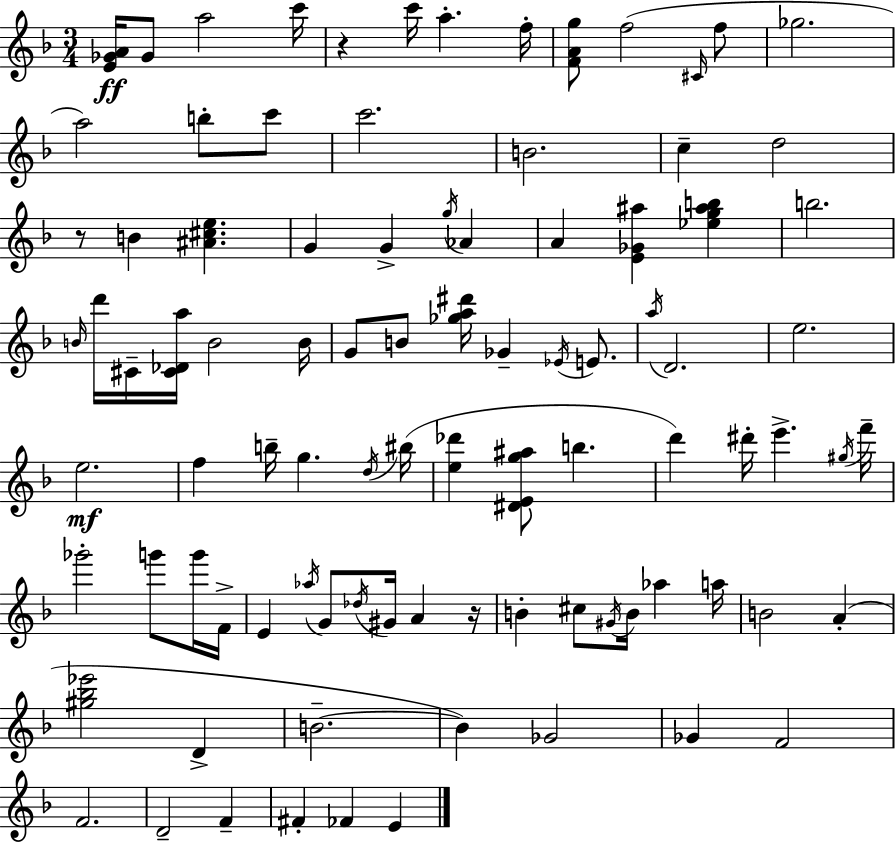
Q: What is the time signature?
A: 3/4